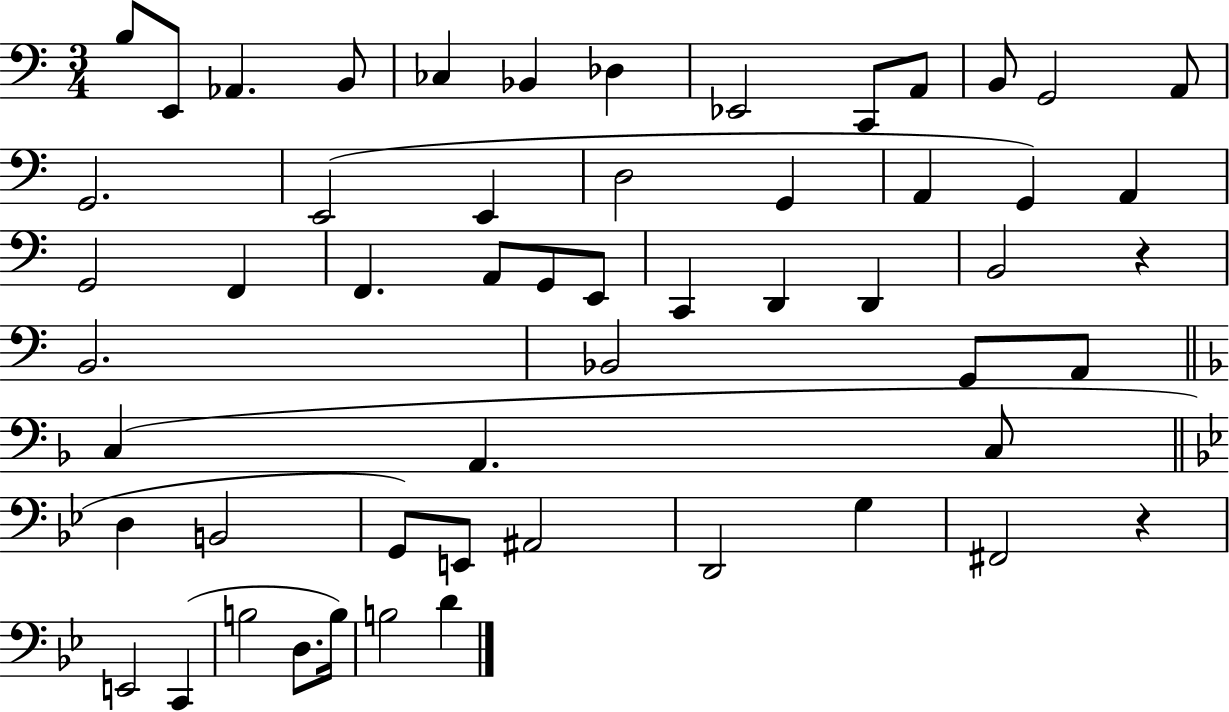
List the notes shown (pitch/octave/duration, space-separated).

B3/e E2/e Ab2/q. B2/e Cb3/q Bb2/q Db3/q Eb2/h C2/e A2/e B2/e G2/h A2/e G2/h. E2/h E2/q D3/h G2/q A2/q G2/q A2/q G2/h F2/q F2/q. A2/e G2/e E2/e C2/q D2/q D2/q B2/h R/q B2/h. Bb2/h G2/e A2/e C3/q A2/q. C3/e D3/q B2/h G2/e E2/e A#2/h D2/h G3/q F#2/h R/q E2/h C2/q B3/h D3/e. B3/s B3/h D4/q